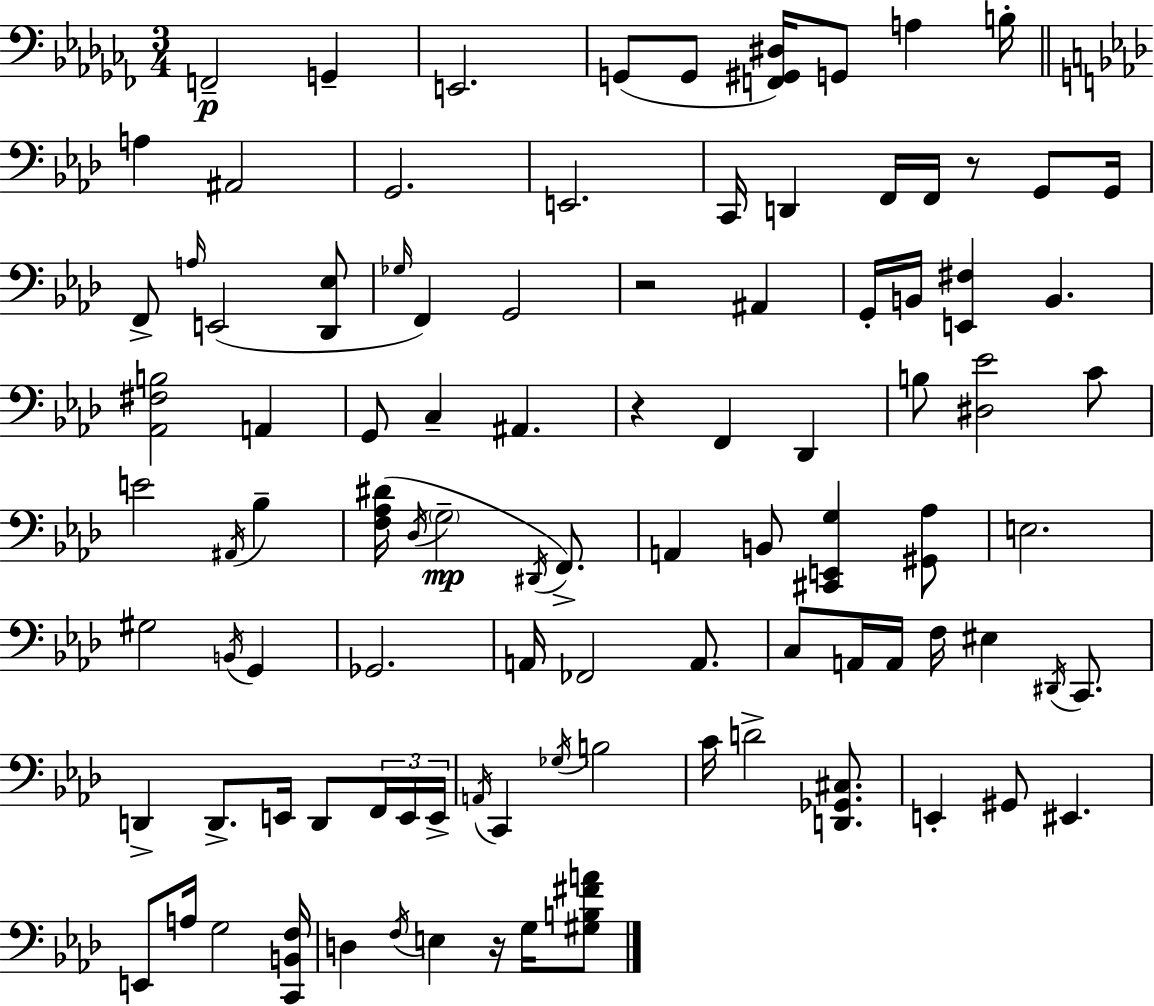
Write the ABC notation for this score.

X:1
T:
M:3/4
L:1/8
K:Abm clef=bass
!p!!tenuto!=F,,4 !tenuto!=G,,2 | =E,,6 | (=G,, =G,, [=F,,^G,,^D,]/2) =G,, =A,2 .=B,/2 ||
K:Ab clef=bass
=A,2 ^A,,4 | G,,6 | =E,,6 | C,,/2 =D,,2 F,,/2 F,,/2 z G,, G,,/2 |
!accent!F,, {=A,/2} (=E,,4 [D,,_E,] | {_G,/2} F,,2) =G,,4 | z4 ^A,,2 | .G,,/2 =B,,/2 [=E,,^F,]2 =B,,3 |
[A,,^F,=B,]4 =A,,2 | G,, !tenuto!C,2 ^A,,3 | z2 F,,2 D,,2 | =B, [^D,E]4 C |
=E4 {/^A,,/2} !tenuto!B,2 | ([F,A,^D]/2 {/_D,/2} !mp!!tenuto!G,4 {/^D,,/2} !accent!F,,3/2) | =A,,2 =B,, [^C,,=E,,G,]2 [^G,,_A,] | =E,6 |
^G,4 {/=B,,/2} =G,,2 | _G,,6 | =A,,/2 _F,,4 =A,,3/2 | C, =A,,/2 =A,,/2 F,/2 ^E,2 {/^D,,/2} C,,3/2 |
!accent!=D,,2 !accent!=D,,3/2 =E,,/2 =D,, (3F,,/2 =E,,/2 !accent!=E,,/2 | {/=A,,/2} C,,2 {/_G,/2} =B,4 | C/2 !accent!=D4 [=D,,_G,,^C,]3/2 | .=E,,2 ^G,, ^E,,3 |
=E,, =A,/2 G,4 [C,,=B,,F,]/2 | =D,2 {/F,/2} =E,2 z/2 G,/2 [^G,=B,^F=A] |]